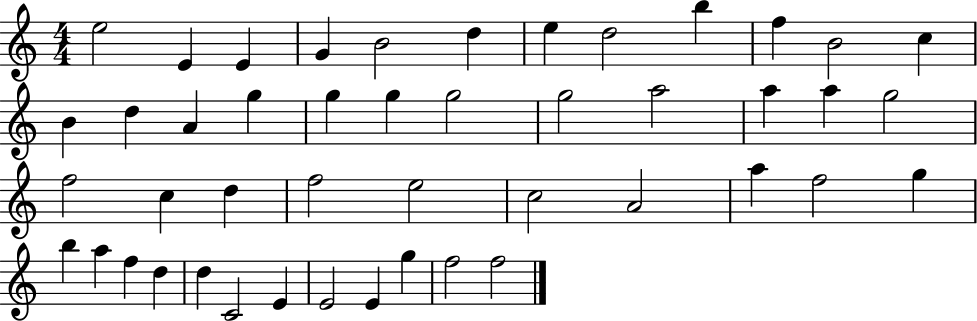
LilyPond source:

{
  \clef treble
  \numericTimeSignature
  \time 4/4
  \key c \major
  e''2 e'4 e'4 | g'4 b'2 d''4 | e''4 d''2 b''4 | f''4 b'2 c''4 | \break b'4 d''4 a'4 g''4 | g''4 g''4 g''2 | g''2 a''2 | a''4 a''4 g''2 | \break f''2 c''4 d''4 | f''2 e''2 | c''2 a'2 | a''4 f''2 g''4 | \break b''4 a''4 f''4 d''4 | d''4 c'2 e'4 | e'2 e'4 g''4 | f''2 f''2 | \break \bar "|."
}